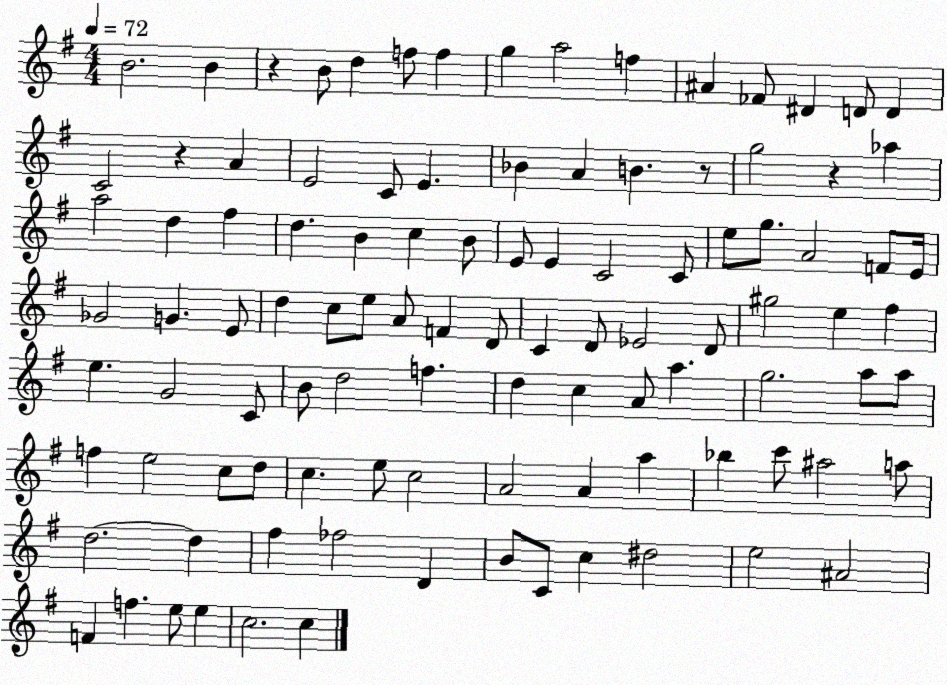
X:1
T:
M:4/4
L:1/8
Q:1/4=72
K:G
B6 B2 | z2 B d2 =f =f2 | g2 a4 =f2 | ^A2 _F ^D2 =D =D2 |
C4 z2 A2 | E4 C E3 | _B2 A2 =B3 z | g4 z2 _a2 |
a4 d2 f2 | d3 B2 c2 B | E E2 C4 C | e g3/2 A4 =F E/2 |
_G4 =G3 E | d2 c e A =F2 D | C2 D _E4 D | ^g4 e2 f2 |
e3 G4 C | B d4 =f3 | d2 c2 A a3 | g6 a a |
=f2 e4 c d | c3 e c4 | A4 A2 a2 | _b2 c' ^a4 =a |
d6- d2 | f2 _f4 D2 | B C c2 ^d4 | e4 ^A4 |
=F2 =f3 e e2 | c6 c2 |]